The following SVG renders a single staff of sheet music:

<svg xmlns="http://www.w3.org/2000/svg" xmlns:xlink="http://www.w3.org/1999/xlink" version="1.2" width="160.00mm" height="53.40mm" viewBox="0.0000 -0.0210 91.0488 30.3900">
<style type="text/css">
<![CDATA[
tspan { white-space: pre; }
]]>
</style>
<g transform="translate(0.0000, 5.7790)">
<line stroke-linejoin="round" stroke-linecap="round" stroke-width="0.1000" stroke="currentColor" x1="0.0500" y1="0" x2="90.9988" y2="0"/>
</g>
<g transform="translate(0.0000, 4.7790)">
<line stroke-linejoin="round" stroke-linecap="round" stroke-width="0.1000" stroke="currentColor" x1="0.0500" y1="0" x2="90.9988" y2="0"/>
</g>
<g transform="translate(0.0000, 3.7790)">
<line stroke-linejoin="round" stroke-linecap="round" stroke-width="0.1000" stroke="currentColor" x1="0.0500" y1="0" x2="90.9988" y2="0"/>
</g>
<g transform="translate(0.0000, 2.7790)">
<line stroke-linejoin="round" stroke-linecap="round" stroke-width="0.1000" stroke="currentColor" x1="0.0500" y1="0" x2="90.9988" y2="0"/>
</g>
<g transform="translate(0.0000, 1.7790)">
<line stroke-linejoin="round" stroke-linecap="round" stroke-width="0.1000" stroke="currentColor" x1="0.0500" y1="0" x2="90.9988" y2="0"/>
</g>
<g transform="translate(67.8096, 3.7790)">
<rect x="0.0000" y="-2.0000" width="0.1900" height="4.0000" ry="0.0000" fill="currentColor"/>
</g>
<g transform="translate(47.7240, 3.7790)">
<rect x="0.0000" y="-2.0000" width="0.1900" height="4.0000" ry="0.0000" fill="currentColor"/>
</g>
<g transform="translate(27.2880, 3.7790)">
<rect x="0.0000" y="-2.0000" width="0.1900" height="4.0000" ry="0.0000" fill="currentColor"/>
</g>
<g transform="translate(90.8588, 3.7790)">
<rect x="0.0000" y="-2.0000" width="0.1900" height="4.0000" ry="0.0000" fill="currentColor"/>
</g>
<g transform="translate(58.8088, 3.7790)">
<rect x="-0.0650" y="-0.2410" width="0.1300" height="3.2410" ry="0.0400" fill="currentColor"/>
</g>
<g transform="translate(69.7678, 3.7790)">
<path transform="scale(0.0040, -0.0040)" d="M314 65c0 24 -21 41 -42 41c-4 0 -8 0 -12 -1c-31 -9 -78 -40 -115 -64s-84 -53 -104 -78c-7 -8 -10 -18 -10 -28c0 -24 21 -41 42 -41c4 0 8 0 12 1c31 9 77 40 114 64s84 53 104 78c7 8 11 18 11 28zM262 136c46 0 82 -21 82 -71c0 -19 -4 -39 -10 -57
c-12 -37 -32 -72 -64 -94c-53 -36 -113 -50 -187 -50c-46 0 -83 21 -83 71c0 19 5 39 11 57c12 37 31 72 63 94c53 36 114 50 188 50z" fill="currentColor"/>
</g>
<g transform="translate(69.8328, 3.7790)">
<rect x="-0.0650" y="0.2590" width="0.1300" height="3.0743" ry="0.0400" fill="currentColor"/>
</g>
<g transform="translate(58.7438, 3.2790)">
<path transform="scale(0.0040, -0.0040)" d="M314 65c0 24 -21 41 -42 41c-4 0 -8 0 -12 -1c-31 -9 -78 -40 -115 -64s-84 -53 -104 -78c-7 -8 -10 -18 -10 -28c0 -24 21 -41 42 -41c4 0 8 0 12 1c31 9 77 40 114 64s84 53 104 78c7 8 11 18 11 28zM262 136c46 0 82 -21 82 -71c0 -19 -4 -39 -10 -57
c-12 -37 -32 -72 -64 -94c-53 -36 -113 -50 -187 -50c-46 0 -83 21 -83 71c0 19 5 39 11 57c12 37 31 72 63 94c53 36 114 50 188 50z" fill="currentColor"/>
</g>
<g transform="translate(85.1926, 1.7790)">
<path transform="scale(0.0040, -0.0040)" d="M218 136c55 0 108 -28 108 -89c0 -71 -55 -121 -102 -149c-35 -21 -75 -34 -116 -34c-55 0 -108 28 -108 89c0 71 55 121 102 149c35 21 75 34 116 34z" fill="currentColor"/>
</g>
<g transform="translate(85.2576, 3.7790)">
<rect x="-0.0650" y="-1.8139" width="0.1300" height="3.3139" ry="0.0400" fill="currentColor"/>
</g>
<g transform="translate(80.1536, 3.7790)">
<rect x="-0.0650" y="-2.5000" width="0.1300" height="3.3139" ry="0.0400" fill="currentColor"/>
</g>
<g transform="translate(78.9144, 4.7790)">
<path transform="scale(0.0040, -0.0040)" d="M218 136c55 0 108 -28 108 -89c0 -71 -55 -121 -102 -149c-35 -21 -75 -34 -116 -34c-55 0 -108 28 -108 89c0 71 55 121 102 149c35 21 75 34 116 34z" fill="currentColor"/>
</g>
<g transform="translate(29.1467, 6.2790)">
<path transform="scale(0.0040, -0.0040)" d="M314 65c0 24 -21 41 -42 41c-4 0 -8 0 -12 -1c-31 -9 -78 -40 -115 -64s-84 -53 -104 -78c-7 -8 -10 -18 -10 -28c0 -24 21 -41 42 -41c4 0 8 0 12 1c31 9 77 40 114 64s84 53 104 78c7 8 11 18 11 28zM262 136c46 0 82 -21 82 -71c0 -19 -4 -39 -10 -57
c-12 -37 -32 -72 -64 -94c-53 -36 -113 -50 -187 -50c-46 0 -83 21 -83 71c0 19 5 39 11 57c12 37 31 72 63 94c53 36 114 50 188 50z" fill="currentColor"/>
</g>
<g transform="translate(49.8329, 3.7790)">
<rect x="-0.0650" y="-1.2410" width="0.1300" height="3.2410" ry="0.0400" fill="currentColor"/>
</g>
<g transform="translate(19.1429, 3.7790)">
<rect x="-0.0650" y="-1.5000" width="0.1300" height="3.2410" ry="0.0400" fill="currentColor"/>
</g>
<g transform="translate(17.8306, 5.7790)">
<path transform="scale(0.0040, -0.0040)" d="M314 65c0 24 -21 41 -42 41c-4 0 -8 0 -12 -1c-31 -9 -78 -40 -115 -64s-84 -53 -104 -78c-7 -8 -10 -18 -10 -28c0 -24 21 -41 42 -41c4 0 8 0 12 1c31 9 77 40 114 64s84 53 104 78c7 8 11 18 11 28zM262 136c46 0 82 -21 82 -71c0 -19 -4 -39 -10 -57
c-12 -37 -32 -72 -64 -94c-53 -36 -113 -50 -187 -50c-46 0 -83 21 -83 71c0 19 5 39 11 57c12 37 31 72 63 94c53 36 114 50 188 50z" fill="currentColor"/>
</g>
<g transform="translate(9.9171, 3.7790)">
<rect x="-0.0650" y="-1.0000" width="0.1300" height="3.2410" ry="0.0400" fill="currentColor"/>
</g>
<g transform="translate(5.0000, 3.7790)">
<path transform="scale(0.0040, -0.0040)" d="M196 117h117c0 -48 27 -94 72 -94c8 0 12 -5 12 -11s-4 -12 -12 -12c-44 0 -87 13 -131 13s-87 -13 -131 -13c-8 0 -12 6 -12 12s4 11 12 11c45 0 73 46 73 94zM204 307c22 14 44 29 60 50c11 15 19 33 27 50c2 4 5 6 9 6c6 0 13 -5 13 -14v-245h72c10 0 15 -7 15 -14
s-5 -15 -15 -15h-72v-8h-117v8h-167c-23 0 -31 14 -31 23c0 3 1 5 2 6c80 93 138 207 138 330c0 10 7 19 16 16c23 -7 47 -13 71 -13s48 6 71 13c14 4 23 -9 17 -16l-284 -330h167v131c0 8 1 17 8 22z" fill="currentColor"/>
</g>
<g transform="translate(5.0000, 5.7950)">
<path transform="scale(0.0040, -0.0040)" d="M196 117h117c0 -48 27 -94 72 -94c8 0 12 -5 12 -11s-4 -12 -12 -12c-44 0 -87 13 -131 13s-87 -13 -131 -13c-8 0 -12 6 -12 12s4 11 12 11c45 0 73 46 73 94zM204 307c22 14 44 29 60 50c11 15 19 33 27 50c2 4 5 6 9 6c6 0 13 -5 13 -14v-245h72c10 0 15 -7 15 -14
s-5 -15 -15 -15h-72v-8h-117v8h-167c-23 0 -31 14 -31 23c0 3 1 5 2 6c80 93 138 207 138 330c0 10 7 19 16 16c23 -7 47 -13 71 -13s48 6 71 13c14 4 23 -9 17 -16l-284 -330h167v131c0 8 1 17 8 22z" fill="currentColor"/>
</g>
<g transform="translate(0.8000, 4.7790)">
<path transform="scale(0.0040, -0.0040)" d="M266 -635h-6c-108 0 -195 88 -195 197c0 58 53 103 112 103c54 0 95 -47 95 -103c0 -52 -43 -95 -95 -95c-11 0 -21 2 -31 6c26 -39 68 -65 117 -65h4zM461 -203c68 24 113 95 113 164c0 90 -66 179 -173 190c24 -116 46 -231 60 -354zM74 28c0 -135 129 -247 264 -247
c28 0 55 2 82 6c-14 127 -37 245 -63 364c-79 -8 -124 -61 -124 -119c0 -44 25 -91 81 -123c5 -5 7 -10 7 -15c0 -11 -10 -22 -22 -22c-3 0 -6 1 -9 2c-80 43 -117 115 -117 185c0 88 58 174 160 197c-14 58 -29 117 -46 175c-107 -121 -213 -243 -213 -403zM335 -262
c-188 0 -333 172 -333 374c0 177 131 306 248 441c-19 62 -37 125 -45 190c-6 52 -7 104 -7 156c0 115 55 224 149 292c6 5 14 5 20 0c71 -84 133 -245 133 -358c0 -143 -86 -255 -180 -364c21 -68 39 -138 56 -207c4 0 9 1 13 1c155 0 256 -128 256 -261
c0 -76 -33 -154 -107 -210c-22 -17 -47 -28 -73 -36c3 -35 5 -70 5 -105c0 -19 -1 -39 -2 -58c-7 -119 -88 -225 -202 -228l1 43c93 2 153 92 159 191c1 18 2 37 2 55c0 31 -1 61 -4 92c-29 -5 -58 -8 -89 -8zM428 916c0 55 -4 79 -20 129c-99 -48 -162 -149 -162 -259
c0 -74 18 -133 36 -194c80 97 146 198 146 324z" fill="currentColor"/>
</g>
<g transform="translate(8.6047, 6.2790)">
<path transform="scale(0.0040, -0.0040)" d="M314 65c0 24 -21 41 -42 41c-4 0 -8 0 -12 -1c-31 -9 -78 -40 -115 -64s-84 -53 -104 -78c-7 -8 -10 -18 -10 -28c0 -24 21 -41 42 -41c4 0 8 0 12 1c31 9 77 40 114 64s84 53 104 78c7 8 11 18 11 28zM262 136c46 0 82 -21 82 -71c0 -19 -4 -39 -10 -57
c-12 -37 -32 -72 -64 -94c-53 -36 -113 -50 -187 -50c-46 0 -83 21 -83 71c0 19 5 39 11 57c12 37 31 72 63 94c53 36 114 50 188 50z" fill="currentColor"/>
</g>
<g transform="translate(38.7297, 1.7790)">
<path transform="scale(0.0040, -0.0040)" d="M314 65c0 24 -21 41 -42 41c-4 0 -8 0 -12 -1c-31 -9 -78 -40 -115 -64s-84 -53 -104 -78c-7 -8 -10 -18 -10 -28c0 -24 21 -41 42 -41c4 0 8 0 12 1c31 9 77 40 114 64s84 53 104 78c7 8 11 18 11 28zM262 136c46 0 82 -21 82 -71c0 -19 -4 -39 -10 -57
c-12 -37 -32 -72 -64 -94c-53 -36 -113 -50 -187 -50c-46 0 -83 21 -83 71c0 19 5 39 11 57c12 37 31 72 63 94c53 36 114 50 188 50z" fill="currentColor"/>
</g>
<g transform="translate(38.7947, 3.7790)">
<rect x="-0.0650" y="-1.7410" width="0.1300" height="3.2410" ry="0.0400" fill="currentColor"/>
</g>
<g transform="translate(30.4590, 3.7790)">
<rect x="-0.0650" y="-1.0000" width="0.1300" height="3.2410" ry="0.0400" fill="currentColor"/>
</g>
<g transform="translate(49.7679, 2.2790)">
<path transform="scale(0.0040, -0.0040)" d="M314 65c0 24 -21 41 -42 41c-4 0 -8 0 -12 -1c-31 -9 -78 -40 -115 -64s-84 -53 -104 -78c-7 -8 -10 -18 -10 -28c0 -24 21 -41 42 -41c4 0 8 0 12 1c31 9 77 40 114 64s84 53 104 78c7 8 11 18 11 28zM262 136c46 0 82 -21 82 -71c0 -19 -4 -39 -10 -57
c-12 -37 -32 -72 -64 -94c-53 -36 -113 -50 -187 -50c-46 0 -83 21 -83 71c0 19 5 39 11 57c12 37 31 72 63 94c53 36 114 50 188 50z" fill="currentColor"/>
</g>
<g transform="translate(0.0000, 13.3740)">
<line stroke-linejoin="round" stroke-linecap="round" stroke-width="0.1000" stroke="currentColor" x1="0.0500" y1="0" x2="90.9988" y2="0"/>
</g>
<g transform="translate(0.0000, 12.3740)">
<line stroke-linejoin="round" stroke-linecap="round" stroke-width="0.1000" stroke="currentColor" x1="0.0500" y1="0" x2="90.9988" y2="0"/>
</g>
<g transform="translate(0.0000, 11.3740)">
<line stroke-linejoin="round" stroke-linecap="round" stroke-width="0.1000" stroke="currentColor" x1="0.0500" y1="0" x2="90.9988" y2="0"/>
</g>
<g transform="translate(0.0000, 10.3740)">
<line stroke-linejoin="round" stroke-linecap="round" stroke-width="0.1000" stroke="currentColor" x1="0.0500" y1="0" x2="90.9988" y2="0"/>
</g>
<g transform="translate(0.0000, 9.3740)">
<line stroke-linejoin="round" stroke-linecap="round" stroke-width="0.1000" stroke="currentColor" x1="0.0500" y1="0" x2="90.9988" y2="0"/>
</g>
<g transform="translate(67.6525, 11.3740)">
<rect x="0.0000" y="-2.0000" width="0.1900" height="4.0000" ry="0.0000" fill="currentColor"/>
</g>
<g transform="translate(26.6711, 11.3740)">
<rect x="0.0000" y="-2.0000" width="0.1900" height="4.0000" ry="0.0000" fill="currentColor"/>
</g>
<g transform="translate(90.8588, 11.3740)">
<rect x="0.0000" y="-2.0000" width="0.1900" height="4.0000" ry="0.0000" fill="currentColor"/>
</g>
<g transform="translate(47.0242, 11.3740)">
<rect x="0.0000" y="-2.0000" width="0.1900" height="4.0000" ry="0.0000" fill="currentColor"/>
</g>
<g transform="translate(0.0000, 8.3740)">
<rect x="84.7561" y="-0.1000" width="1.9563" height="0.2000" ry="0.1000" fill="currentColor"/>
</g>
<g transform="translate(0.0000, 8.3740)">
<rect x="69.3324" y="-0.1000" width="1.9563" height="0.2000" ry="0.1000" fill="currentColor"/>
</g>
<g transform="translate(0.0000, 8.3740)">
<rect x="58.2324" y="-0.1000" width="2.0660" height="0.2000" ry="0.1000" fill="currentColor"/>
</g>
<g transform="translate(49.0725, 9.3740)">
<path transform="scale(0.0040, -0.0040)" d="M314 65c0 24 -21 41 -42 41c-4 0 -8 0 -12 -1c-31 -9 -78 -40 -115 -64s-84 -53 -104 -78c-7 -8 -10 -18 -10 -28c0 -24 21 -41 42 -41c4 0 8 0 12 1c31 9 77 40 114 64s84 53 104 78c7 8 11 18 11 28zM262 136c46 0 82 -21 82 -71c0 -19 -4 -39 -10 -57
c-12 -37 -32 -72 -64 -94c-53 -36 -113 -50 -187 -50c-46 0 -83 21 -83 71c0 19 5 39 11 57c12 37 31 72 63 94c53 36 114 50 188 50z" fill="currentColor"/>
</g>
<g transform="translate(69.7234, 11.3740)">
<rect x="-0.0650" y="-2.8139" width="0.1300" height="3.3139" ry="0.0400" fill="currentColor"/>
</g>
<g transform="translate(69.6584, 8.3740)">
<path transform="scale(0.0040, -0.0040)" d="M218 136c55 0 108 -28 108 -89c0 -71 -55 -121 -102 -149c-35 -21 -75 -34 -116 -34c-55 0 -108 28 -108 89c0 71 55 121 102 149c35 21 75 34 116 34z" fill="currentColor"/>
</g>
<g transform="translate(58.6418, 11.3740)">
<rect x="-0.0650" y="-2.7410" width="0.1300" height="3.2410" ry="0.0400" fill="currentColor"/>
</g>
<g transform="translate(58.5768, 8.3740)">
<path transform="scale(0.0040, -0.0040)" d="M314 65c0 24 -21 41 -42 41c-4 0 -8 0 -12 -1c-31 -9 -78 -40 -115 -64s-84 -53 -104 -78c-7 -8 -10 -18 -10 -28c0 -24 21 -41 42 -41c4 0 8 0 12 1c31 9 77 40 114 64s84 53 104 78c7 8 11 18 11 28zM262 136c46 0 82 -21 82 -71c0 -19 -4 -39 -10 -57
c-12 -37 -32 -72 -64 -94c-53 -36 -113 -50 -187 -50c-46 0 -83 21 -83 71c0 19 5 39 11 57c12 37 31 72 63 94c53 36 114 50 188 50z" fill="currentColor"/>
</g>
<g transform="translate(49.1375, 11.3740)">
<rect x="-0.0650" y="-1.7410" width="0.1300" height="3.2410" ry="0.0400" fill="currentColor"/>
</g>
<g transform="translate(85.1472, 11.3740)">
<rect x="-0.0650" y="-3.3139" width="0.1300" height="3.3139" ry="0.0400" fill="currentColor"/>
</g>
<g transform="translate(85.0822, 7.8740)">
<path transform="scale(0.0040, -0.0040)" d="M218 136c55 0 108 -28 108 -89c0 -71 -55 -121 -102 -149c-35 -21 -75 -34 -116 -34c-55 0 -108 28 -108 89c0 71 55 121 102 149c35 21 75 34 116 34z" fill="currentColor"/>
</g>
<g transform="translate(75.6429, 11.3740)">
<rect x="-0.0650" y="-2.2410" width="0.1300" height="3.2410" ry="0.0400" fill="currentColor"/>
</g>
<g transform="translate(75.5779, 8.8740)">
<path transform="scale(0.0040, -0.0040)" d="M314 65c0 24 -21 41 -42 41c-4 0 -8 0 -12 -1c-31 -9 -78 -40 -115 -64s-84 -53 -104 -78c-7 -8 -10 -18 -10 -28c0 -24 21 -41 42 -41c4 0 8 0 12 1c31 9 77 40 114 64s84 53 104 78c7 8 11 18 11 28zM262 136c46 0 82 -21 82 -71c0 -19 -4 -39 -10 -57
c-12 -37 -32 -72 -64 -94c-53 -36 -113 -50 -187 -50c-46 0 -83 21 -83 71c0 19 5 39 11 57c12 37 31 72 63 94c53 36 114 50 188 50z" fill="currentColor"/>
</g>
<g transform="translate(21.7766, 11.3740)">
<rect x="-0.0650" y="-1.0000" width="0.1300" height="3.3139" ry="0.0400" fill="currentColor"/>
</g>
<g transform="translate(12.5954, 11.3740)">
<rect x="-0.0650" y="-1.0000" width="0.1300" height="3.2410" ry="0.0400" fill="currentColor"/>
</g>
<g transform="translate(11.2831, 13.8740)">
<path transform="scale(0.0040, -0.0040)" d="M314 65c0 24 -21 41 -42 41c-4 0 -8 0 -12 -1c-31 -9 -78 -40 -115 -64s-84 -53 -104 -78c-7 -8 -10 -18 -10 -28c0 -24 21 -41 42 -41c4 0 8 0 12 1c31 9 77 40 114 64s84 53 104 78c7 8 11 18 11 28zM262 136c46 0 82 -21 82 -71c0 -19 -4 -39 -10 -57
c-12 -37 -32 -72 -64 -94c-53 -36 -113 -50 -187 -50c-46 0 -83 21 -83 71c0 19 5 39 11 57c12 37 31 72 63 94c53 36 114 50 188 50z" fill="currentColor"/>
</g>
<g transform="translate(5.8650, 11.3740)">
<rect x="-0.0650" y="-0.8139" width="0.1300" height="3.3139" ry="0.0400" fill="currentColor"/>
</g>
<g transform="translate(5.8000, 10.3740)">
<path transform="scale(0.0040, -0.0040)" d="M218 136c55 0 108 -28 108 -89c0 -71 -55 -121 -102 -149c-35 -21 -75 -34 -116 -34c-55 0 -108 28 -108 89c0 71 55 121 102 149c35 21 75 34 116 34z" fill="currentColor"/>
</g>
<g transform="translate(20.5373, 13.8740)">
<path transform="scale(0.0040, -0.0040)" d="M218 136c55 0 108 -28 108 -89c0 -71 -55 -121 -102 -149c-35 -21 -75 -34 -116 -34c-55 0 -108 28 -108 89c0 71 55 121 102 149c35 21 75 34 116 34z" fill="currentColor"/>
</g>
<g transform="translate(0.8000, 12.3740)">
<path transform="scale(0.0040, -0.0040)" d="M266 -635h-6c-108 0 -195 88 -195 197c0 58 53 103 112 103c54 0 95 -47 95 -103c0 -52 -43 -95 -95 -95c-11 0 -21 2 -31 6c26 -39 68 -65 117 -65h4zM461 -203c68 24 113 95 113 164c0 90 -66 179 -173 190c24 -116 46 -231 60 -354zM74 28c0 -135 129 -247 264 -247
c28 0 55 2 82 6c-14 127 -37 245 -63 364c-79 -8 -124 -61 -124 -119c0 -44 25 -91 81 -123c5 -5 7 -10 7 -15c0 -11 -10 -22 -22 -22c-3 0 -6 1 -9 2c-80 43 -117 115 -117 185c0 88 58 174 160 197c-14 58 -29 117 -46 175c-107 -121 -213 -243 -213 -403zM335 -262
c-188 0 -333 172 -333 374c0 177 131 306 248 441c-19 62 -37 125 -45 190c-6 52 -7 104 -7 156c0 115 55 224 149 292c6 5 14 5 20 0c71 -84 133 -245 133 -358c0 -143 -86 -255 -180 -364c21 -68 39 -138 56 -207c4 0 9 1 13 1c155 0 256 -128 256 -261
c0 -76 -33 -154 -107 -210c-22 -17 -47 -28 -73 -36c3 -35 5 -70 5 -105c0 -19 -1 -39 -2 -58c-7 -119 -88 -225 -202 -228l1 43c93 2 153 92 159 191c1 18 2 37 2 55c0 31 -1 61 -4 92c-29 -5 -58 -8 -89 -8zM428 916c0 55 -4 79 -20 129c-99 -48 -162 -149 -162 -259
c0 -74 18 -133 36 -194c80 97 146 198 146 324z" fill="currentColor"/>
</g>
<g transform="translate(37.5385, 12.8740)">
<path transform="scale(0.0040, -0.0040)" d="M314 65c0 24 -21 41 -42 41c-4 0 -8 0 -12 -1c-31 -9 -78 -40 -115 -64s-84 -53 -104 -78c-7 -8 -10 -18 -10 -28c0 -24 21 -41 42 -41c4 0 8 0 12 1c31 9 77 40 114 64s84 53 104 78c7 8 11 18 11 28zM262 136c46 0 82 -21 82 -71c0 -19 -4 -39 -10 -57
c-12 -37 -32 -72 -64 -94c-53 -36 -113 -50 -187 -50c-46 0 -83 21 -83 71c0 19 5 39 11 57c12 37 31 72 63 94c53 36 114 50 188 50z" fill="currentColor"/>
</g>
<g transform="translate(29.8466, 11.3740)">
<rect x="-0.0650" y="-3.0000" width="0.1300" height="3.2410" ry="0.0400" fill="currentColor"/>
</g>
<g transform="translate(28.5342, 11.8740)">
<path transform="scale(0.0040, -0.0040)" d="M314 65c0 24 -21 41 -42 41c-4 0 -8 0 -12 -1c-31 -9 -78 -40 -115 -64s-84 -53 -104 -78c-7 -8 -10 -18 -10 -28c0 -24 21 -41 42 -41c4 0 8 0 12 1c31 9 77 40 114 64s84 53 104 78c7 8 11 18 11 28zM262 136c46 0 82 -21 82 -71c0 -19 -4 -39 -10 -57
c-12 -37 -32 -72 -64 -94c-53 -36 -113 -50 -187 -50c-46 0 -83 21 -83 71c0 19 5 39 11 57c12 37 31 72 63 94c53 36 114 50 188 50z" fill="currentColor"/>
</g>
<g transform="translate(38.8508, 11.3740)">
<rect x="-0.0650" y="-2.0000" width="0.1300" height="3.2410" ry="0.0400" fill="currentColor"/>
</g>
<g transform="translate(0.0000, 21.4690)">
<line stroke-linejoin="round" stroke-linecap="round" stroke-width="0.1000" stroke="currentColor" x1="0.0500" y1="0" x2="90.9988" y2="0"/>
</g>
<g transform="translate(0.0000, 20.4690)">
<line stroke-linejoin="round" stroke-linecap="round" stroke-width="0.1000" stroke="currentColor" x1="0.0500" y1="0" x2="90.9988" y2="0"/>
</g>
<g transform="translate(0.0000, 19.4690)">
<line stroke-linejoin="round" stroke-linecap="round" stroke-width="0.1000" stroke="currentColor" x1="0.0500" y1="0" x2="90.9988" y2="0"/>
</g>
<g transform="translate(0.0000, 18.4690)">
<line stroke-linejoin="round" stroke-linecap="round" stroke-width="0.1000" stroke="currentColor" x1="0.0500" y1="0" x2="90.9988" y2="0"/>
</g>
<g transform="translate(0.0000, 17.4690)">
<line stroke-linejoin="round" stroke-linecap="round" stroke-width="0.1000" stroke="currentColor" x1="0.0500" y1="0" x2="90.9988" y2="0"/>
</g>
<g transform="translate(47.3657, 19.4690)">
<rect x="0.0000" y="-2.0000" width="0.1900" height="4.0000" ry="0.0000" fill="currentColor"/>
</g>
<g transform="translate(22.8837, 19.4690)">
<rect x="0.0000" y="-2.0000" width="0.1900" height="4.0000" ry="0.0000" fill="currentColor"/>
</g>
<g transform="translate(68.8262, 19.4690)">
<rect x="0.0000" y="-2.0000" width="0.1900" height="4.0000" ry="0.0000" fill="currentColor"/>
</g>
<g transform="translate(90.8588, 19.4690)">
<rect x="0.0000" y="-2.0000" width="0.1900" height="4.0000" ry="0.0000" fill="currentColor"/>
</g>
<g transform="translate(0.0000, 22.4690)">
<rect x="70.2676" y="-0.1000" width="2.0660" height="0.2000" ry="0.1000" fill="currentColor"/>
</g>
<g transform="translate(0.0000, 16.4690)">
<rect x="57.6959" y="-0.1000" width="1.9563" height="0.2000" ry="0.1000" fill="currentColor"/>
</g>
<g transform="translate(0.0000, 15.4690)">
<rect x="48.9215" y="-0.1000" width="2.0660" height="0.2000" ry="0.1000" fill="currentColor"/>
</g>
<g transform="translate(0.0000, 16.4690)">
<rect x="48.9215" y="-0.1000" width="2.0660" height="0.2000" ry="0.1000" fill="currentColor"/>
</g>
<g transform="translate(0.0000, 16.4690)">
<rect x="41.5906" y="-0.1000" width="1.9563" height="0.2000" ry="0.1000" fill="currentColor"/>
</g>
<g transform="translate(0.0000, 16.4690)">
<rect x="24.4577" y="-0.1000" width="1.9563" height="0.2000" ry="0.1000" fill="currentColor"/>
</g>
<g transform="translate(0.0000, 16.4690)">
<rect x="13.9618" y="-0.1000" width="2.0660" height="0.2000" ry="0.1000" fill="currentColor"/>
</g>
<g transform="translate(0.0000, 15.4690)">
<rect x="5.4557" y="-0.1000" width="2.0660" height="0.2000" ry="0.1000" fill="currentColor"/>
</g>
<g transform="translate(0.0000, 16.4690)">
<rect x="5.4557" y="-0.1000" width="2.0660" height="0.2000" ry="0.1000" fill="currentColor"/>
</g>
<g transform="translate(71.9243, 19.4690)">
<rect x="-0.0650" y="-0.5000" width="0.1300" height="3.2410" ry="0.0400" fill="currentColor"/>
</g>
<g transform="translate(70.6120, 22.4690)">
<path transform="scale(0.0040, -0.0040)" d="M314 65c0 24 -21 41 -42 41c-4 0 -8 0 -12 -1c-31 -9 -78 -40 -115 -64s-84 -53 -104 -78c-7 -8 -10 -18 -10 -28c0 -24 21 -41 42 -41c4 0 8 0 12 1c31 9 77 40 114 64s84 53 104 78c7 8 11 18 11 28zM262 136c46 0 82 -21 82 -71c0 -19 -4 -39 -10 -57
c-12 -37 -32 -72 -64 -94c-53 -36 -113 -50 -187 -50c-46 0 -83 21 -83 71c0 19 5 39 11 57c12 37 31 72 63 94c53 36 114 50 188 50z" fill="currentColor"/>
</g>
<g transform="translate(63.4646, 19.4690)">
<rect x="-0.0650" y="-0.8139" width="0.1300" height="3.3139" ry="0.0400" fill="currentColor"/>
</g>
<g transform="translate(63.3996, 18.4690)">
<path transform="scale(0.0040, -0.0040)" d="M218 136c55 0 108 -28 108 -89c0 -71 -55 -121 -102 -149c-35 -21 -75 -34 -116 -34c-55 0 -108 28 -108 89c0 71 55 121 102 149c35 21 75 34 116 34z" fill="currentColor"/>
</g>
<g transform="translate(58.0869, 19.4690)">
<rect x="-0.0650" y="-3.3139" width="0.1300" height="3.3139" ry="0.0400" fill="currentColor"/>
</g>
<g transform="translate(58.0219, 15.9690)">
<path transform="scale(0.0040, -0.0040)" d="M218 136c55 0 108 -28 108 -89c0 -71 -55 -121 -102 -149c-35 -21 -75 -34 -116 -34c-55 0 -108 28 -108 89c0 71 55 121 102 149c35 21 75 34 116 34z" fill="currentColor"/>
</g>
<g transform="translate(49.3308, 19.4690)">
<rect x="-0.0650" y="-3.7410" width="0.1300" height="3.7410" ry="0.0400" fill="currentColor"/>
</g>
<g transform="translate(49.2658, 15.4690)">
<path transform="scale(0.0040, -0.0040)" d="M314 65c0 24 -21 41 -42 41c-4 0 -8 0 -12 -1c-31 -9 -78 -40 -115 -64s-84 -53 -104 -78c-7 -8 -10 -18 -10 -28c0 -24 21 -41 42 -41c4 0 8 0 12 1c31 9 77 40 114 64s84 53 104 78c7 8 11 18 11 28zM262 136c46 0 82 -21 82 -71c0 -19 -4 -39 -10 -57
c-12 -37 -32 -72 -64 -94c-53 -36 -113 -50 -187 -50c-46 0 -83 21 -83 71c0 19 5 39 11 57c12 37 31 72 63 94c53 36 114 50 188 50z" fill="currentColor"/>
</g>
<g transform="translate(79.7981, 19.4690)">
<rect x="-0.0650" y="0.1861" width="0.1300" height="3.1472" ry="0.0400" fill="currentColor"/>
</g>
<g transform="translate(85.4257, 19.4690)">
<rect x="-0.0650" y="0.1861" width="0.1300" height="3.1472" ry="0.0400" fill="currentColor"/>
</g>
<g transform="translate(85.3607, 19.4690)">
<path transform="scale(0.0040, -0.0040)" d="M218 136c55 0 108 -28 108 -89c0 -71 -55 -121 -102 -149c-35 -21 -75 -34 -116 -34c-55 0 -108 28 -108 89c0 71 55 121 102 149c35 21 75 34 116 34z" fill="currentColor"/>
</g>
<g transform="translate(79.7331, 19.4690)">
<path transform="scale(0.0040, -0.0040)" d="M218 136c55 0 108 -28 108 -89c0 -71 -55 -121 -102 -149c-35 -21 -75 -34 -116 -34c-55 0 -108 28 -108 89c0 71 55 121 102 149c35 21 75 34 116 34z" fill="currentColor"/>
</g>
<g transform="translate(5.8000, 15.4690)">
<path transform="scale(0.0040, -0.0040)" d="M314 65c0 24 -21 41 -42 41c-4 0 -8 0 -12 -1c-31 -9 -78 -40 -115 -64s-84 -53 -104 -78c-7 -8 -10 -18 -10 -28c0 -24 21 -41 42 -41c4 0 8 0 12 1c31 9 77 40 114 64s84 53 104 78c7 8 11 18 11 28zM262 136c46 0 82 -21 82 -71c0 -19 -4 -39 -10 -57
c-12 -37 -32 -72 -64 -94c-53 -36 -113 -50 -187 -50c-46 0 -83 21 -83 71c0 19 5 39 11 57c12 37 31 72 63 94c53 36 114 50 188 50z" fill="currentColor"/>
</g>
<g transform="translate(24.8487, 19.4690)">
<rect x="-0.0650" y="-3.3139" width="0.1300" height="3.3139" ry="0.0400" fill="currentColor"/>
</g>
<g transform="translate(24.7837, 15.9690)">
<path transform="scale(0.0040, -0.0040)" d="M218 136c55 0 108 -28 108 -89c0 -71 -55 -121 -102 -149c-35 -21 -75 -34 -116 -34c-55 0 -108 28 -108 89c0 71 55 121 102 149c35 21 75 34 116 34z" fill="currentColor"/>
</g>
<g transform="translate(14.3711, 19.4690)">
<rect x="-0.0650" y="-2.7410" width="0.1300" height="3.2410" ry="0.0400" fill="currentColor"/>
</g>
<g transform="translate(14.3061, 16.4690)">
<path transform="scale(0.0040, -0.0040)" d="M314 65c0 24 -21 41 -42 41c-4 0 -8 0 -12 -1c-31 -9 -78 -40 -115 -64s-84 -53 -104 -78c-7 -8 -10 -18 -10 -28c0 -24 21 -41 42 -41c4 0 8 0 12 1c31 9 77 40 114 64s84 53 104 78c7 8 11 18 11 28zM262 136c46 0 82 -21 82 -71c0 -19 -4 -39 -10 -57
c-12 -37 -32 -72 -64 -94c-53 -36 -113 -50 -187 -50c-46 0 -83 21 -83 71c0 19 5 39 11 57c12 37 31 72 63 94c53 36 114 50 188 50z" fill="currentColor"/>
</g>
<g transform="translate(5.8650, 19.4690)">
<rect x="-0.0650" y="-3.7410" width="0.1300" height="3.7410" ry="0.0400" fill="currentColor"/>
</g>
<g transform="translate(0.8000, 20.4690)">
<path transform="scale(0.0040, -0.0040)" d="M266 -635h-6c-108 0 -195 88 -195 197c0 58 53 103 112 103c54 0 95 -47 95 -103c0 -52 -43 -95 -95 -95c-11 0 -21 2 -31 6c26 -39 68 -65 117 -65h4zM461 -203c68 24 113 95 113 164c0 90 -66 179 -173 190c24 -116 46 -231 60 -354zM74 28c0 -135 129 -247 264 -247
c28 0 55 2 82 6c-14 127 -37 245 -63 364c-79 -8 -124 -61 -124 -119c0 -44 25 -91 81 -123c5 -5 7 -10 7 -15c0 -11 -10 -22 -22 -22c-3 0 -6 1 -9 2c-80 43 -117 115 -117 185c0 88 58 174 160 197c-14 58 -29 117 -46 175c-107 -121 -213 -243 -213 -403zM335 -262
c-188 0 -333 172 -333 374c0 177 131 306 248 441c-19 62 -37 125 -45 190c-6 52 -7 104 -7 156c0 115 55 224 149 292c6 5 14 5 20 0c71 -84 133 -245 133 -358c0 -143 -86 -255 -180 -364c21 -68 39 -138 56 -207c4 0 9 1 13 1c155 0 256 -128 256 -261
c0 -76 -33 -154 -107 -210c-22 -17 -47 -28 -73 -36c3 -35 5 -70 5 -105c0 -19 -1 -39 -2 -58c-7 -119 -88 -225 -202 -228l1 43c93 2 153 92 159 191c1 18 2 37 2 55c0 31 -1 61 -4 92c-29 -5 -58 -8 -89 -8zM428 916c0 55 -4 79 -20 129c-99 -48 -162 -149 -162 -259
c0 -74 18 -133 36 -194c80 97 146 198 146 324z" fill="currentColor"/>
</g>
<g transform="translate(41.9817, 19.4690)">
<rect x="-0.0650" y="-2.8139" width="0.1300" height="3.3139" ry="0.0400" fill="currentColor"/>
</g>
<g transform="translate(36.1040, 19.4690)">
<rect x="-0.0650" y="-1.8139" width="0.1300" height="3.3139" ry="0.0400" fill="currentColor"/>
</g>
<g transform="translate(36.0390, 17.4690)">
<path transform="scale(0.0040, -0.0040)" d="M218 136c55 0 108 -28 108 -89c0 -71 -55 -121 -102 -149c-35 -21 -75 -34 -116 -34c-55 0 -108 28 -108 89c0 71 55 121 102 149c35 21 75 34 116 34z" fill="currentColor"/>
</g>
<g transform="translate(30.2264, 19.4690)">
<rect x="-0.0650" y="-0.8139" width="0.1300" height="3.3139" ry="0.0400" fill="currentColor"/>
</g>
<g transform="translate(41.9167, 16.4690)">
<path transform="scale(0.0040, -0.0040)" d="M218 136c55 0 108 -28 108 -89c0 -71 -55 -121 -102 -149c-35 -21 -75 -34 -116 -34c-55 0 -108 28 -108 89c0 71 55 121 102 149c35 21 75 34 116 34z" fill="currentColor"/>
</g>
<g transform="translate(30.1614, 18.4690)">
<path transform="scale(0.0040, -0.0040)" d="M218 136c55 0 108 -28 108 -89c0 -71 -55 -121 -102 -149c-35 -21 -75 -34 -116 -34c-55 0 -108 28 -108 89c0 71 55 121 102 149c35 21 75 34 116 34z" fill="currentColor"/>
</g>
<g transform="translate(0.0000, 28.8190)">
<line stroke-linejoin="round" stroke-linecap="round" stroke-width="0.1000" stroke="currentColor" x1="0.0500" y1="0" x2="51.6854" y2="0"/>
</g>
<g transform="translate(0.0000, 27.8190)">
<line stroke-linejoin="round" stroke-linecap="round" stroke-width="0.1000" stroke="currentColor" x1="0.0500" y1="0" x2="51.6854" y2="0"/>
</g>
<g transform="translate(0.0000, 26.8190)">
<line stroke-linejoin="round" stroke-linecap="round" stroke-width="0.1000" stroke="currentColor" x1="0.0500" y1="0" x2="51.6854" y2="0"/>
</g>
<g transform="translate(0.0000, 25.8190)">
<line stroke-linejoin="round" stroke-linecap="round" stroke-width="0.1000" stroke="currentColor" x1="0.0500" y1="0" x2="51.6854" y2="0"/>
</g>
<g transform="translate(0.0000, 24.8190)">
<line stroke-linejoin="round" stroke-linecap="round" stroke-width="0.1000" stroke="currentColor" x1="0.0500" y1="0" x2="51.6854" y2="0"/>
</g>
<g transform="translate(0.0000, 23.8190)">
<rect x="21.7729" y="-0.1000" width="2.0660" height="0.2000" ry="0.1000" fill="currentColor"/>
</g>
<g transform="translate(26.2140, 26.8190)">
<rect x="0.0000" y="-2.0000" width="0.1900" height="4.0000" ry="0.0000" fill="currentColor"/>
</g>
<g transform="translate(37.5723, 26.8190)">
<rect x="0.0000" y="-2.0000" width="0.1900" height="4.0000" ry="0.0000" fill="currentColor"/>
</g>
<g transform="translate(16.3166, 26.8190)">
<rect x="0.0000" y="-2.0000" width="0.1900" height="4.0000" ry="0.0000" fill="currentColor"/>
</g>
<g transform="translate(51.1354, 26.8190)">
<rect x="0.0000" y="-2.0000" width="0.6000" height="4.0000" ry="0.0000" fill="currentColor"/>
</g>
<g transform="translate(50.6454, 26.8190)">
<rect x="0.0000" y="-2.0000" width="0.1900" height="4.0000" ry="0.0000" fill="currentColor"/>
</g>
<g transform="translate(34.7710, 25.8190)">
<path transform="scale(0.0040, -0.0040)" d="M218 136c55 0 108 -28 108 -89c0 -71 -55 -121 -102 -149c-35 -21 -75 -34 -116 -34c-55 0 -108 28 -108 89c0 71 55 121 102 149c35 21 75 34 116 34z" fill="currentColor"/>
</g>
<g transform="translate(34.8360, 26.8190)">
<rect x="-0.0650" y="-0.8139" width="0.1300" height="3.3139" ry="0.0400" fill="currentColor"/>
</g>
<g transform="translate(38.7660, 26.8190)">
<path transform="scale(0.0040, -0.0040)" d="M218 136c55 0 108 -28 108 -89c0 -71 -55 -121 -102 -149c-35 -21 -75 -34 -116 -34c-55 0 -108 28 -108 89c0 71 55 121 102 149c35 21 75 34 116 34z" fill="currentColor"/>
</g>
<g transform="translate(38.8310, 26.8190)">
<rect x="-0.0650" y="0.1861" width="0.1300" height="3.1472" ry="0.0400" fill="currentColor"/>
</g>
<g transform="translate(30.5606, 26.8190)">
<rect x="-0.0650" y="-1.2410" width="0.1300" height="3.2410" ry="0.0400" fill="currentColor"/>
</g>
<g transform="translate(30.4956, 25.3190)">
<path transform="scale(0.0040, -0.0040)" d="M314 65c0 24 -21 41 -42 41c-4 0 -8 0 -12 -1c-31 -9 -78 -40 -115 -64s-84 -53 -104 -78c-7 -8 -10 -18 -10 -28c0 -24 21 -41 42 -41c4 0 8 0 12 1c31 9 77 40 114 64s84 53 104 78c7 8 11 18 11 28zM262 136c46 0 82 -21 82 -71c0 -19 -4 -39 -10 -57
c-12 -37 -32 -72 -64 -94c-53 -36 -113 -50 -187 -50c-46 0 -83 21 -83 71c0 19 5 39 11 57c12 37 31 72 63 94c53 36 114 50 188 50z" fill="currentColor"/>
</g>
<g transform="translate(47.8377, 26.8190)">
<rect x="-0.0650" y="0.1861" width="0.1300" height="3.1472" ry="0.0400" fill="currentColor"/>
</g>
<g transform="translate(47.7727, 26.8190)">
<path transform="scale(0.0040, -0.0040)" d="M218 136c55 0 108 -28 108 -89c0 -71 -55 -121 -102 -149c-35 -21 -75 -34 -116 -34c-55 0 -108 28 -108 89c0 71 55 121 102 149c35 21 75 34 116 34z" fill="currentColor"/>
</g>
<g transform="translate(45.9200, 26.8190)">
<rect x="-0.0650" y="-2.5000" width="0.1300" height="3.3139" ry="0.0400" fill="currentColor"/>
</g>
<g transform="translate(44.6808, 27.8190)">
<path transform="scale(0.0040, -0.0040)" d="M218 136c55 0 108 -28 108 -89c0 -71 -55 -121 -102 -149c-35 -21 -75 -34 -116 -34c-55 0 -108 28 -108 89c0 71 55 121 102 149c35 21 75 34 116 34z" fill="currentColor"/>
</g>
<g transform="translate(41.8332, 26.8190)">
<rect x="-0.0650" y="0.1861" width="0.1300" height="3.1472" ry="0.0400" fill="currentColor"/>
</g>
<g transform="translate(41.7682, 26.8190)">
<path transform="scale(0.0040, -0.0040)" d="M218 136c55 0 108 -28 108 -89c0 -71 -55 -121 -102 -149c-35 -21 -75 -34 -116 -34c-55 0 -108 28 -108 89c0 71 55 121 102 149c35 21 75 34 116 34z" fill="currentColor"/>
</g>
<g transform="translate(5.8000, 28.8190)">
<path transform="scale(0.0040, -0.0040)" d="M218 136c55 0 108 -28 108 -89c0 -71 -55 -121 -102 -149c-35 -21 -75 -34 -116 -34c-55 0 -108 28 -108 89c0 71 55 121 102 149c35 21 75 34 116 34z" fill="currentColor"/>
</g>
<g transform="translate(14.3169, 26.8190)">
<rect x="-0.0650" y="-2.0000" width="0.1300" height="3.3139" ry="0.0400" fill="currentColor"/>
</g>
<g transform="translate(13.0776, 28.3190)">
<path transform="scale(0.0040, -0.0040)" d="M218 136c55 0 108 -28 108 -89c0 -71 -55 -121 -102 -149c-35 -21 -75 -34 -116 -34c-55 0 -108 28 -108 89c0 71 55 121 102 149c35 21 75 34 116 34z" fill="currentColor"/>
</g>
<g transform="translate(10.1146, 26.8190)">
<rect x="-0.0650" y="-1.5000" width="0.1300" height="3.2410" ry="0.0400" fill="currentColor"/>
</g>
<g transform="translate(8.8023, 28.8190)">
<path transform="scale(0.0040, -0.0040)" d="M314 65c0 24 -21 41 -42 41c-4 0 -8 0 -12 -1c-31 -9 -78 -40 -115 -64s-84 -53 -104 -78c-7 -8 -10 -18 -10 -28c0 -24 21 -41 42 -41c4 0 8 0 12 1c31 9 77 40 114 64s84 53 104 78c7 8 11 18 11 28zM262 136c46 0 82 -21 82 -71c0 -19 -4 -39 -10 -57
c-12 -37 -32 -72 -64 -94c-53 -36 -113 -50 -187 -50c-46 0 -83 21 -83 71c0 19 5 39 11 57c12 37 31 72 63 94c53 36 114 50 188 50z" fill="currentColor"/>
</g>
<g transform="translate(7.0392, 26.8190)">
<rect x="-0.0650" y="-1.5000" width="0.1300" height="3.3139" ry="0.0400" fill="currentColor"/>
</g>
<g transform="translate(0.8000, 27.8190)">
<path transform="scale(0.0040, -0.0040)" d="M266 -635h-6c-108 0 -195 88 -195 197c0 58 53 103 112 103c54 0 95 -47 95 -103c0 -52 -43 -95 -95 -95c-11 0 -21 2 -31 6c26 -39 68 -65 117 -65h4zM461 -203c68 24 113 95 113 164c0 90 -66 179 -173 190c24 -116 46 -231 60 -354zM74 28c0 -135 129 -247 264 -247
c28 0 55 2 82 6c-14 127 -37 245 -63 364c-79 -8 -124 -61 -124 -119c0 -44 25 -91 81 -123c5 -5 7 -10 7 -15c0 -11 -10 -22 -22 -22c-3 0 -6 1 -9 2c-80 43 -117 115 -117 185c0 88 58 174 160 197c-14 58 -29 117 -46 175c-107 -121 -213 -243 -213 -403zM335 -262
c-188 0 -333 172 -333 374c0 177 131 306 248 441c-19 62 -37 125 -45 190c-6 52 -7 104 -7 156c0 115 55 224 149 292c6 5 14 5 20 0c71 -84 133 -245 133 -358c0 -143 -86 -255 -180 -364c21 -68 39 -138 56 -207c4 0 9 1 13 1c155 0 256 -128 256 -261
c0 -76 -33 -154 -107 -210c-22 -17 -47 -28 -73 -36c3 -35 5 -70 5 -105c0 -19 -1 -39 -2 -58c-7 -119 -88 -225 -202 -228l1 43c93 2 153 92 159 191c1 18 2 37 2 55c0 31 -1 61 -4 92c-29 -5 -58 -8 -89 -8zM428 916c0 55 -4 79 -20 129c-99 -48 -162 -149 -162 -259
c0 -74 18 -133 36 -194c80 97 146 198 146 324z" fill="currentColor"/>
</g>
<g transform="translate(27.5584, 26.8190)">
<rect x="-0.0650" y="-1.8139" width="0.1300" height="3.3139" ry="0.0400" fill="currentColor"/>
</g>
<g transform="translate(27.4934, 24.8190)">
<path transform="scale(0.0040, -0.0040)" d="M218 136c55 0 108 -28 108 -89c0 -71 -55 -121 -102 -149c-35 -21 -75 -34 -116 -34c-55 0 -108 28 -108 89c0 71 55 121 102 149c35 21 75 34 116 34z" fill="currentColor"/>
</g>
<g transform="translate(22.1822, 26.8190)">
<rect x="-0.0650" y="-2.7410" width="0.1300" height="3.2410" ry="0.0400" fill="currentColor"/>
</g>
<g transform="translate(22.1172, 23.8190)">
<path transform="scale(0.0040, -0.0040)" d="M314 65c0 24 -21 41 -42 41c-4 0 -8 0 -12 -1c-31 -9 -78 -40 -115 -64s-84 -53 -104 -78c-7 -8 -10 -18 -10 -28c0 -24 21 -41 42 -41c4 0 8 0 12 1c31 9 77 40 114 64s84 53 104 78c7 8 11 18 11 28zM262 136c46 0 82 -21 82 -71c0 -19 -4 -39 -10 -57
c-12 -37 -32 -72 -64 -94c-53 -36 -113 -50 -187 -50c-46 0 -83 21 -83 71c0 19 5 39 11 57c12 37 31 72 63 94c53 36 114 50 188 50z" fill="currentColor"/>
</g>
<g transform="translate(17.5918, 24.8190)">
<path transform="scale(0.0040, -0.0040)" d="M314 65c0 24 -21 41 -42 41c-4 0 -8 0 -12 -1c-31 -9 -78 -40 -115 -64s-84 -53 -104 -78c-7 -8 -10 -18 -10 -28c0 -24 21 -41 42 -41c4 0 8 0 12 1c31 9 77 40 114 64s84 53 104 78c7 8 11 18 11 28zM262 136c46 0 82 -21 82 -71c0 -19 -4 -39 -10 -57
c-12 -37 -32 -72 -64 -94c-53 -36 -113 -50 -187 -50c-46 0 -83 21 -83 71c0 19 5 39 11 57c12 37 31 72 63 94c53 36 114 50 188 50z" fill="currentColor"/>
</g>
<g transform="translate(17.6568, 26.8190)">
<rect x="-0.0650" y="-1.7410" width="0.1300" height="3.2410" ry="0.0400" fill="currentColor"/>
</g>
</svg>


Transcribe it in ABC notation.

X:1
T:
M:4/4
L:1/8
K:C
D4 E4 | D4 f4 | e4 c4 | B4 G2 f2 |
d2 D4 D2 | A4 F4 | f4 a4 | a2 g4 b2 |
c'4 a4 | b2 d2 f2 a2 | c'4 b2 d2 | C4 B2 B2 |
E2 E4 F2 | f4 a4 | f2 e4 d2 | B2 B2 G2 B2 |]